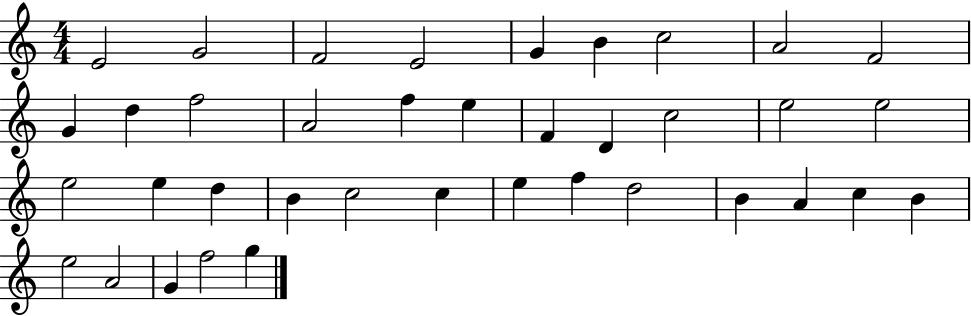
X:1
T:
M:4/4
L:1/8
K:C
E4 G4 | F4 E4 | G2 B2 c4 | A4 F4 |
G2 d2 f4 | A4 f2 e2 | F2 D2 c4 | e4 e4 |
e4 e2 d2 | B2 c4 c2 | e2 f2 d4 | B2 A2 c2 B2 |
e4 A4 | G2 f4 g2 |]